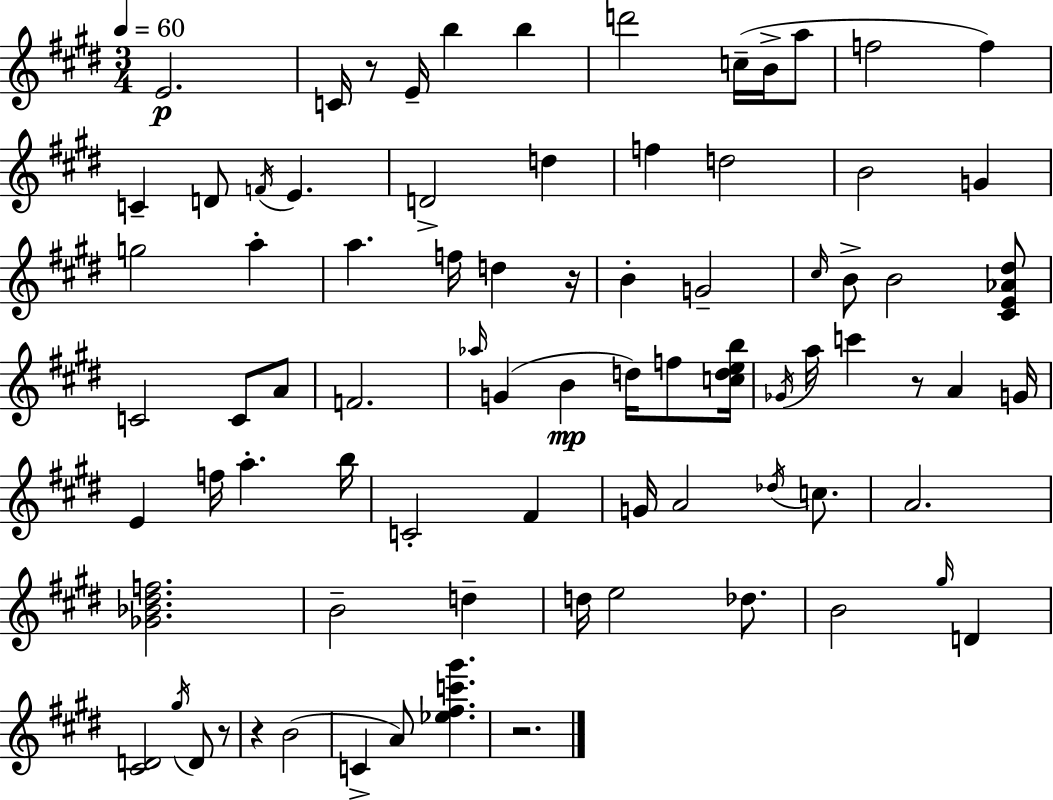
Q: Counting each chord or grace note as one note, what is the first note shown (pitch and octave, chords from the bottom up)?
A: E4